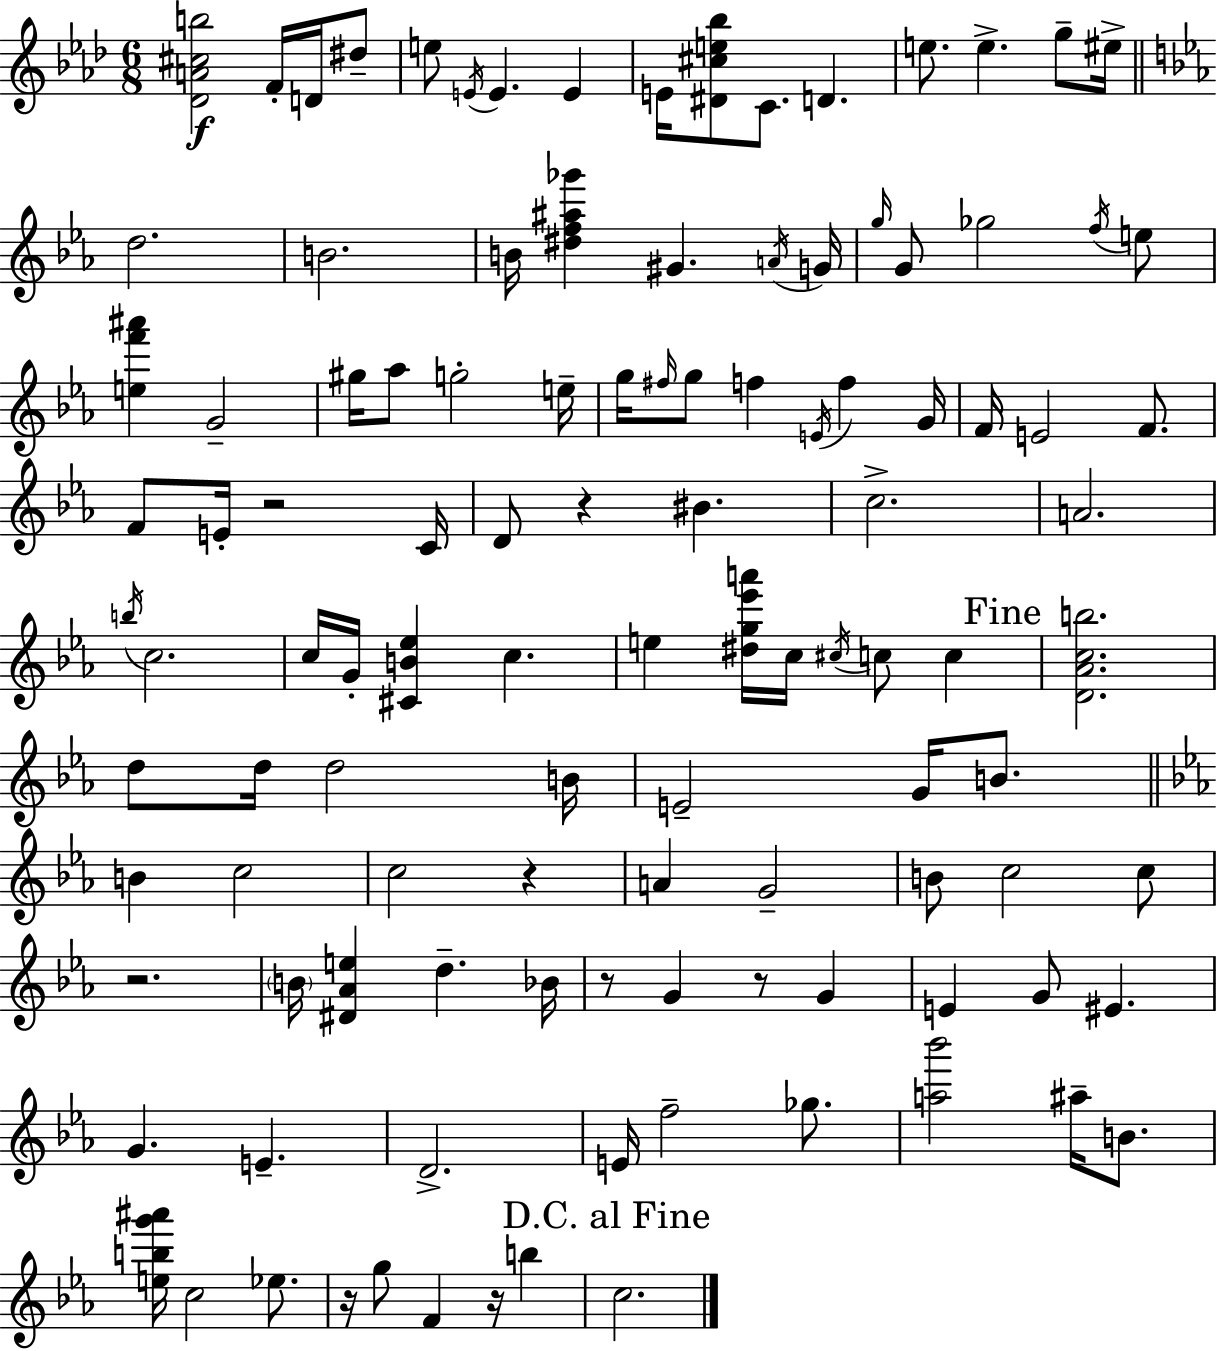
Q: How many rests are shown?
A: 8